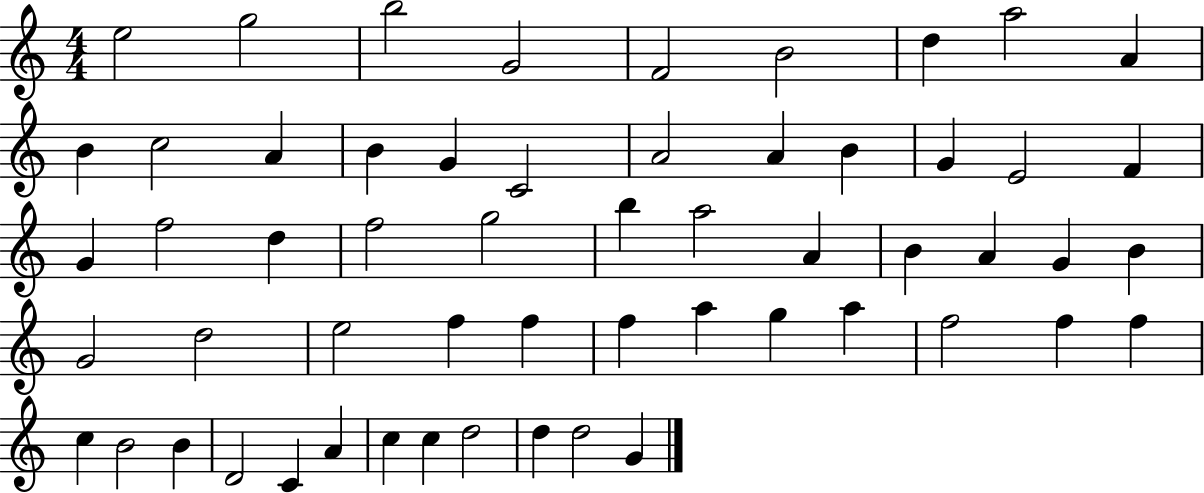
E5/h G5/h B5/h G4/h F4/h B4/h D5/q A5/h A4/q B4/q C5/h A4/q B4/q G4/q C4/h A4/h A4/q B4/q G4/q E4/h F4/q G4/q F5/h D5/q F5/h G5/h B5/q A5/h A4/q B4/q A4/q G4/q B4/q G4/h D5/h E5/h F5/q F5/q F5/q A5/q G5/q A5/q F5/h F5/q F5/q C5/q B4/h B4/q D4/h C4/q A4/q C5/q C5/q D5/h D5/q D5/h G4/q